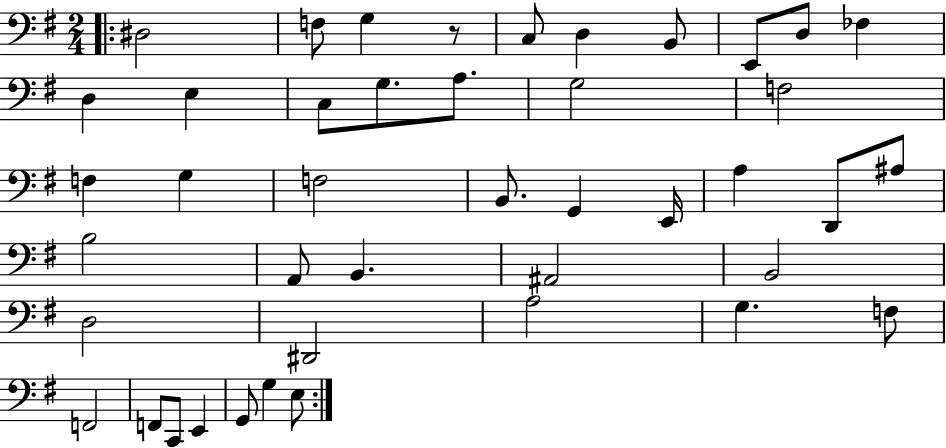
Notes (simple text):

D#3/h F3/e G3/q R/e C3/e D3/q B2/e E2/e D3/e Fb3/q D3/q E3/q C3/e G3/e. A3/e. G3/h F3/h F3/q G3/q F3/h B2/e. G2/q E2/s A3/q D2/e A#3/e B3/h A2/e B2/q. A#2/h B2/h D3/h D#2/h A3/h G3/q. F3/e F2/h F2/e C2/e E2/q G2/e G3/q E3/e